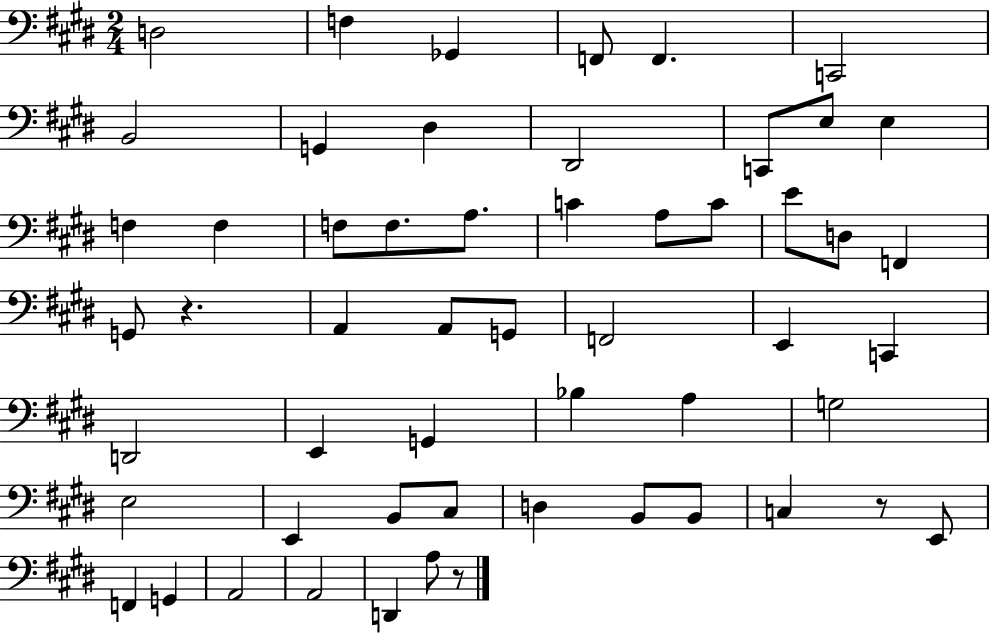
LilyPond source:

{
  \clef bass
  \numericTimeSignature
  \time 2/4
  \key e \major
  d2 | f4 ges,4 | f,8 f,4. | c,2 | \break b,2 | g,4 dis4 | dis,2 | c,8 e8 e4 | \break f4 f4 | f8 f8. a8. | c'4 a8 c'8 | e'8 d8 f,4 | \break g,8 r4. | a,4 a,8 g,8 | f,2 | e,4 c,4 | \break d,2 | e,4 g,4 | bes4 a4 | g2 | \break e2 | e,4 b,8 cis8 | d4 b,8 b,8 | c4 r8 e,8 | \break f,4 g,4 | a,2 | a,2 | d,4 a8 r8 | \break \bar "|."
}